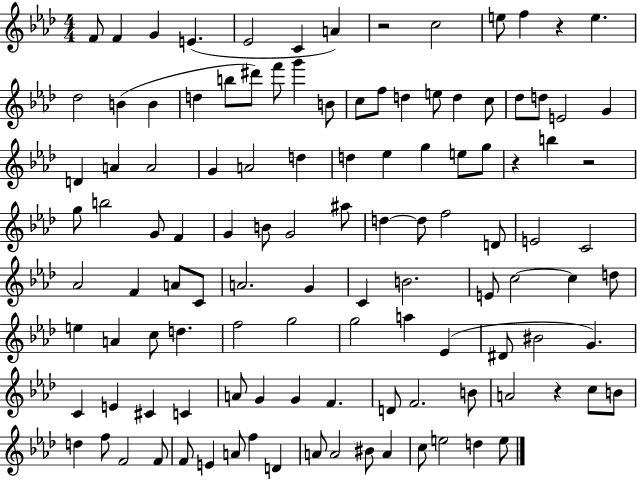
{
  \clef treble
  \numericTimeSignature
  \time 4/4
  \key aes \major
  f'8 f'4 g'4 e'4.( | ees'2 c'4 a'4) | r2 c''2 | e''8 f''4 r4 e''4. | \break des''2 b'4( b'4 | d''4 b''8 dis'''8) f'''8 g'''4 b'8 | c''8 f''8 d''4 e''8 d''4 c''8 | des''8 d''8 e'2 g'4 | \break d'4 a'4 a'2 | g'4 a'2 d''4 | d''4 ees''4 g''4 e''8 g''8 | r4 b''4 r2 | \break g''8 b''2 g'8 f'4 | g'4 b'8 g'2 ais''8 | d''4~ d''8 f''2 d'8 | e'2 c'2 | \break aes'2 f'4 a'8 c'8 | a'2. g'4 | c'4 b'2. | e'8 c''2~ c''4 d''8 | \break e''4 a'4 c''8 d''4. | f''2 g''2 | g''2 a''4 ees'4( | dis'8 bis'2 g'4.) | \break c'4 e'4 cis'4 c'4 | a'8 g'4 g'4 f'4. | d'8 f'2. b'8 | a'2 r4 c''8 b'8 | \break d''4 f''8 f'2 f'8 | f'8 e'4 a'8 f''4 d'4 | a'8 a'2 bis'8 a'4 | c''8 e''2 d''4 e''8 | \break \bar "|."
}